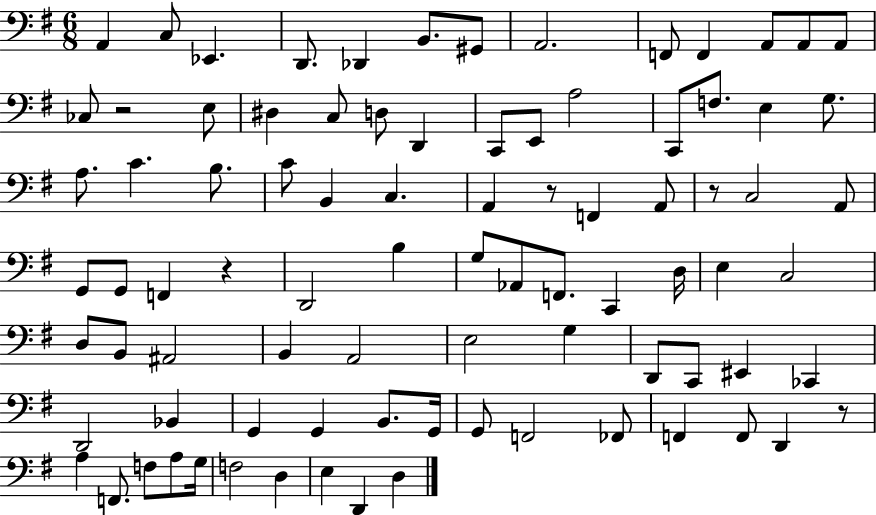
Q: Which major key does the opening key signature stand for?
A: G major